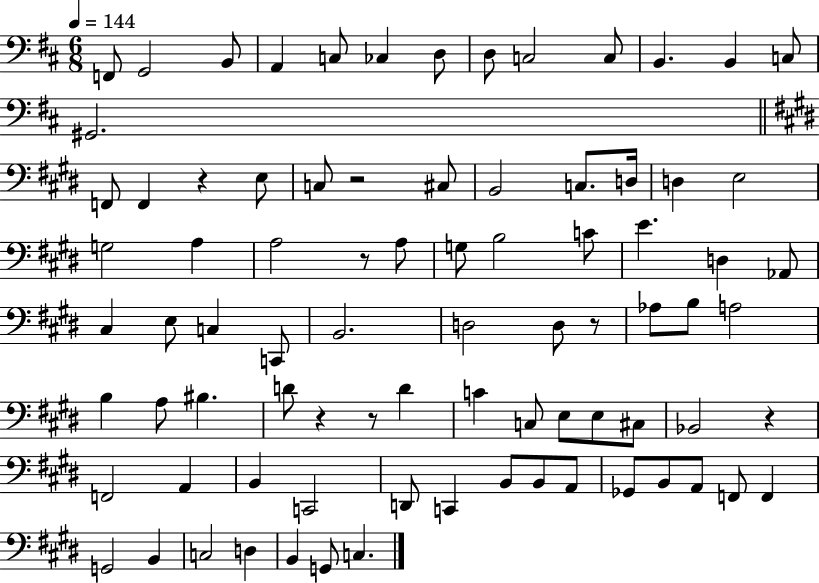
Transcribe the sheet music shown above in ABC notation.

X:1
T:
M:6/8
L:1/8
Q:1/4=144
K:D clef=bass
=F,, G,,4 B,, | A,,2 =C, _C,2 D, | D, =C,4 =C, | B,,3 B,,2 =C, |
^G,,6 ||
K:E clef=bass
=F,, =F,,2 z2 E, | =C, z4 ^C, | B,,4 =C,3/2 =D,/2 | =D,2 E,4 |
=G,4 A,2 | A,4 z A, | =G, B,4 =C | E3 =D,2 _A,, |
C,2 E, =C,2 =C,, | B,,6 | =D,4 =D, z | _A, B, =A,4 |
B,2 A, ^B,3 | =D z2 z =D2 | =C2 =C, E, E, ^C, | _B,,4 z2 |
=F,,4 A,,2 | B,,2 =C,,4 | =D,, =C,,2 B,, B,, A,, | _G,, B,, A,, =F,, =F,,2 |
=G,,4 B,,2 | =C,4 =D,2 | B,,2 =G,, =C,3 |]